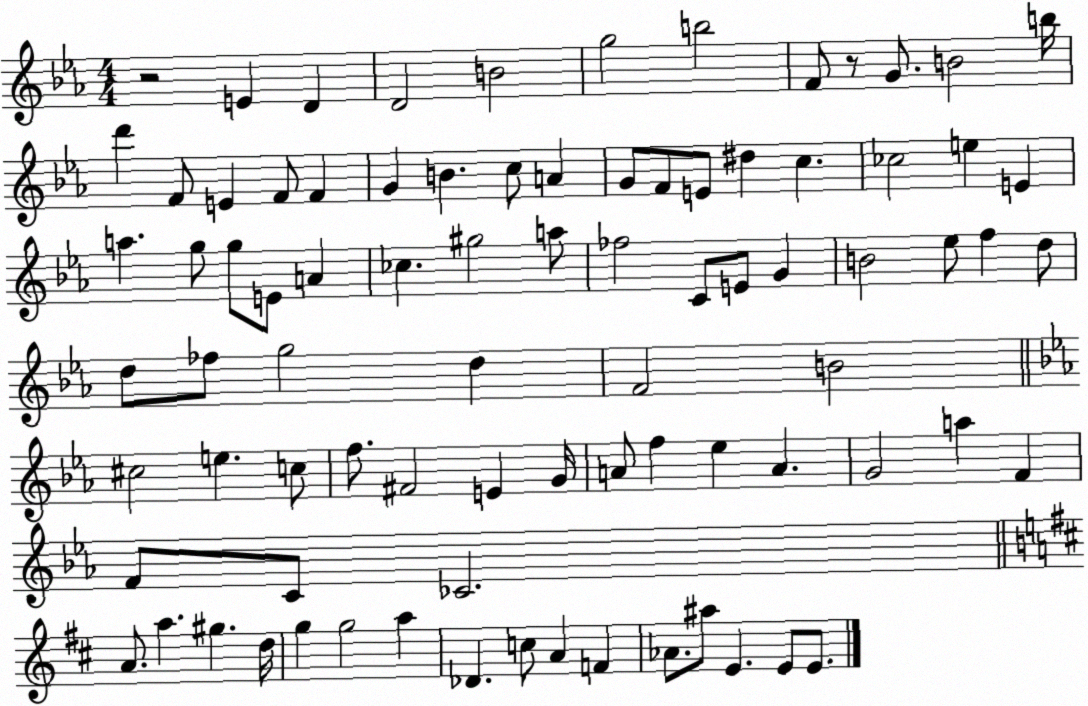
X:1
T:
M:4/4
L:1/8
K:Eb
z4 =E2 D2 | D4 =B4 | g4 =b4 | F z G3/2 =B4 =b/2 |
d'2 F =E2 F F2 | G2 =B3 c =A2 | G F =E ^d2 c3 | _c4 =e2 =E2 |
=a3 g g =E =A2 | _c3 ^g4 =a | _f4 C =E G2 | =B4 e f2 d |
d _f g4 d2 | F4 =B4 ||
K:Eb
^c4 =e3 =c | f3/2 ^F4 =E2 G/2 | =A f2 e2 =A3 | G4 =a2 F2 |
F C _C6 ||
K:D
A3/2 a3 ^g3 d/2 | g2 g4 a2 | _D3 =c A2 =F2 | _A3/2 ^a E3 E E3/2 |]